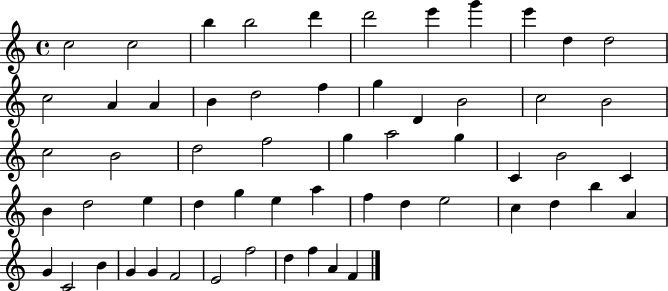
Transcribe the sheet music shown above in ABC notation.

X:1
T:
M:C
L:1/8
K:C
c4 c4 | b2 b4 d'2 | d'4 e'2 g'2 | e'2 d2 d4 |
c4 A2 A2 | B2 d4 f2 | g2 D2 B4 | c4 B4 |
c4 B4 | d4 f4 | g2 a4 g2 | C2 B4 C2 |
B2 d4 e2 | d2 g2 e2 a2 | f2 d2 e4 | c2 d2 b2 A2 |
G2 C4 B2 | G2 G2 F4 | E4 f4 | d2 f2 A2 F2 |]